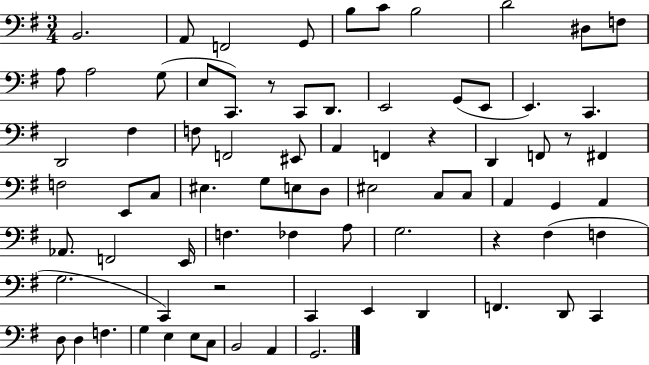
B2/h. A2/e F2/h G2/e B3/e C4/e B3/h D4/h D#3/e F3/e A3/e A3/h G3/e E3/e C2/e. R/e C2/e D2/e. E2/h G2/e E2/e E2/q. C2/q. D2/h F#3/q F3/e F2/h E#2/e A2/q F2/q R/q D2/q F2/e R/e F#2/q F3/h E2/e C3/e E#3/q. G3/e E3/e D3/e E#3/h C3/e C3/e A2/q G2/q A2/q Ab2/e. F2/h E2/s F3/q. Fb3/q A3/e G3/h. R/q F#3/q F3/q G3/h. C2/q R/h C2/q E2/q D2/q F2/q. D2/e C2/q D3/e D3/q F3/q. G3/q E3/q E3/e C3/e B2/h A2/q G2/h.